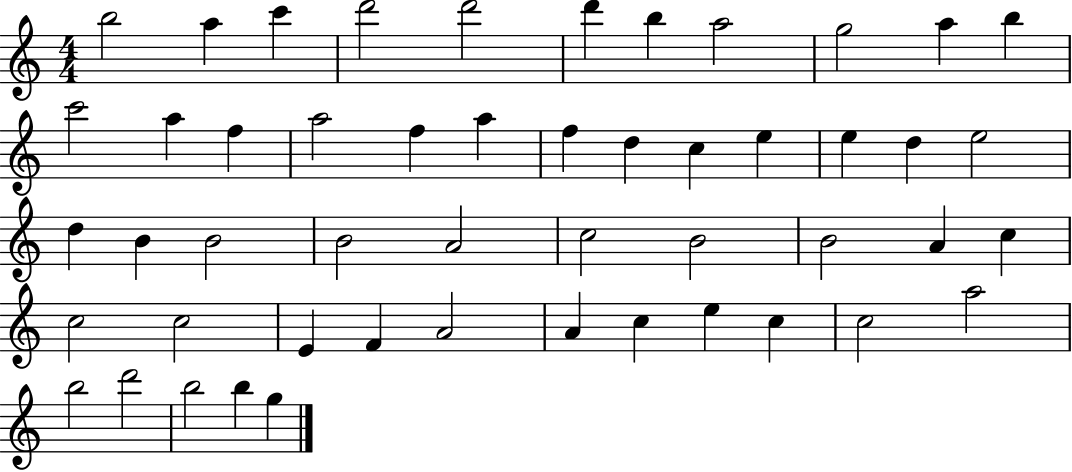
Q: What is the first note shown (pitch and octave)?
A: B5